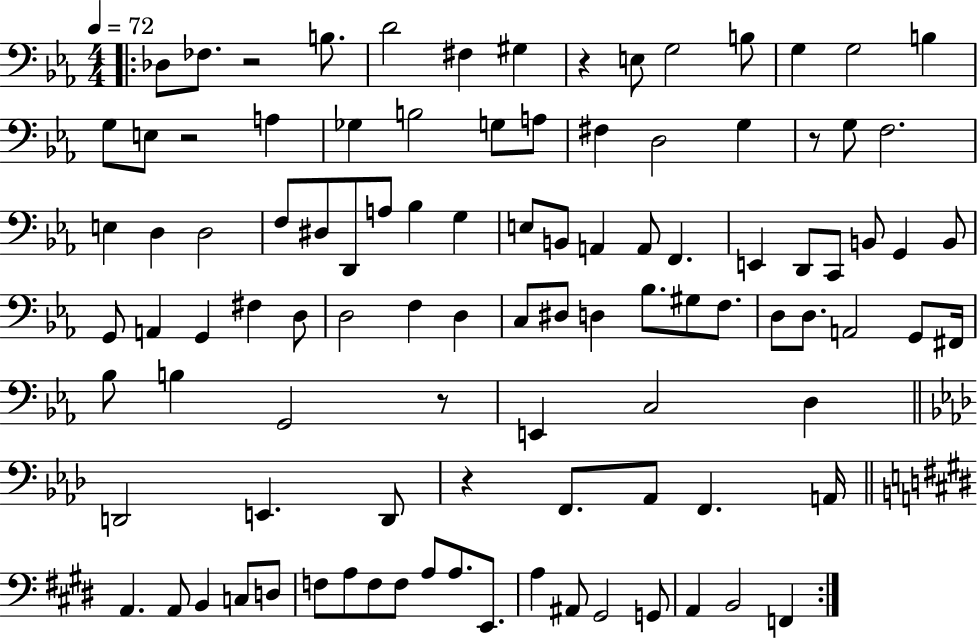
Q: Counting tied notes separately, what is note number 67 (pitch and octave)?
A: E2